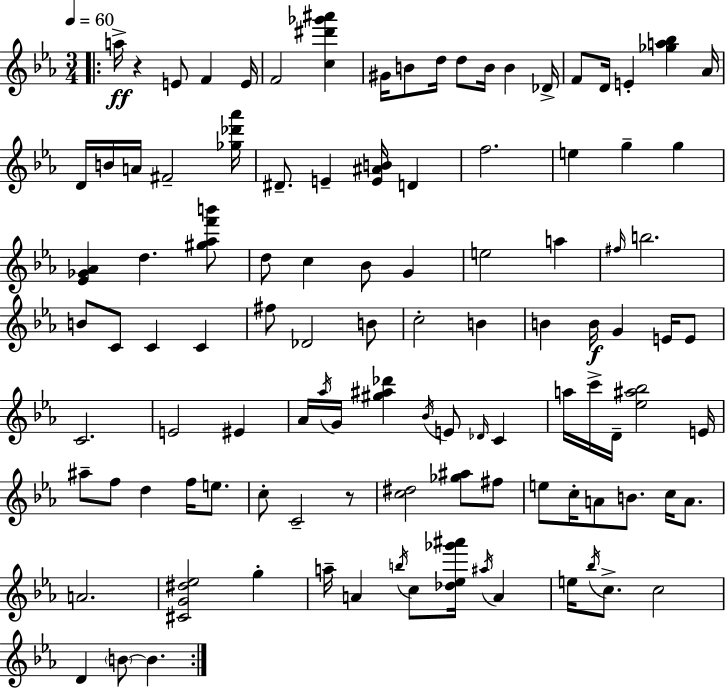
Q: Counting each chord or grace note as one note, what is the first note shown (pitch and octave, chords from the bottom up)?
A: A5